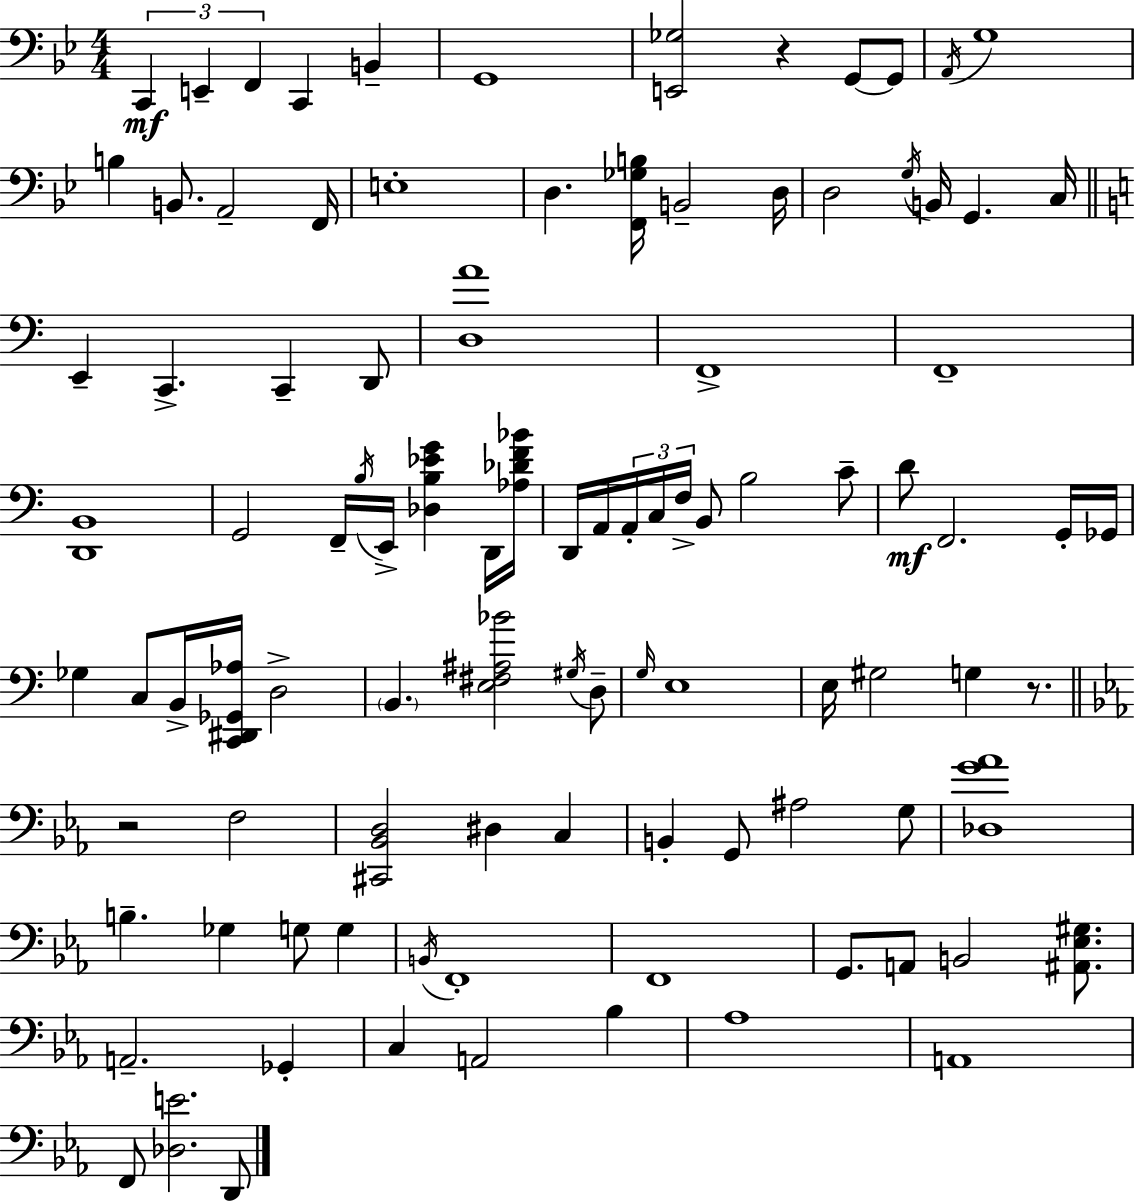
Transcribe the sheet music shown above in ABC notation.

X:1
T:
M:4/4
L:1/8
K:Bb clef=bass
(3!mf!C,,2 !tenuto!=E,,2 F,,2 C,,2 !tenuto!=B,,2 | G,,8 | [=E,,_G,]4 z2 =G,,- =G,, | {/A,,/2} G,8 |
=B,2 =B,,3/2 !tenuto!A,,4 F,,/2 | .=E,8 | D,3 [F,,_G,=B,]/2 !tenuto!=B,,4 D,/2 | D,4 {/G,/2} =B,,/2 G,,3 C,/2 ||
K:Am clef=bass
!tenuto!E,,2 !accent!C,,3 !tenuto!C,,2 D,, | [D,A]8 | !accent!F,,8 | !tenuto!F,,8 |
[D,,B,,]8 | G,,4 !tenuto!F,,/2 {/B,/2} !accent!E,,/2 [_D,B,_EG]2 =D,,/2 [_A,_DF_B]/2 | D,,/2 A,,/2 (3.A,,/2 C,/2 !accent!F,/2 B,, B,4 !tenuto!C | !mf!D F,,6 .G,,/2 _G,,/2 |
_G,2 C, !accent!B,,/2 [C,,^D,,_G,,_A,]/2 !accent!=D,4 | B,,3 [E,^F,^A,_B]4 {/^G,/2} !tenuto!D, | {G,/2} E,8 | E,/2 ^G,4 =G,2 z3/2 ||
K:Eb clef=bass
z4 F,4 | [^C,,B,,D,]4 ^D,2 =C,2 | .=B,,2 G,, ^A,4 G, | [_D,GA]8 |
!tenuto!=B,3 _G,2 =G, =G,2 | {/=B,,/2} .F,,8 | F,,8 | G,,3/2 =A,, =B,,4 [^A,,E,^G,]3/2 |
!tenuto!=A,,6 ._G,,2 | C,2 =A,,4 B,2 | A,8 | =A,,8 |
F,, [_D,=E]6 =D,, |]